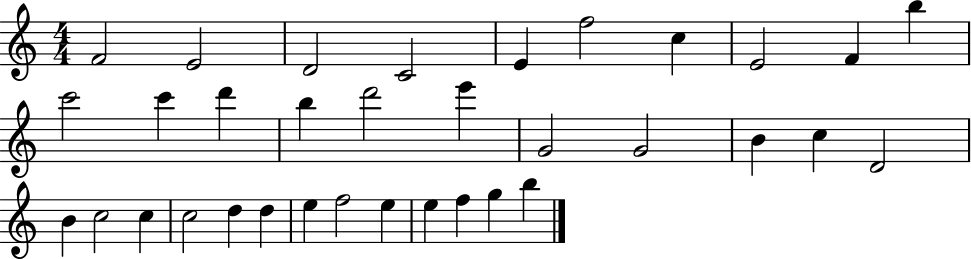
F4/h E4/h D4/h C4/h E4/q F5/h C5/q E4/h F4/q B5/q C6/h C6/q D6/q B5/q D6/h E6/q G4/h G4/h B4/q C5/q D4/h B4/q C5/h C5/q C5/h D5/q D5/q E5/q F5/h E5/q E5/q F5/q G5/q B5/q